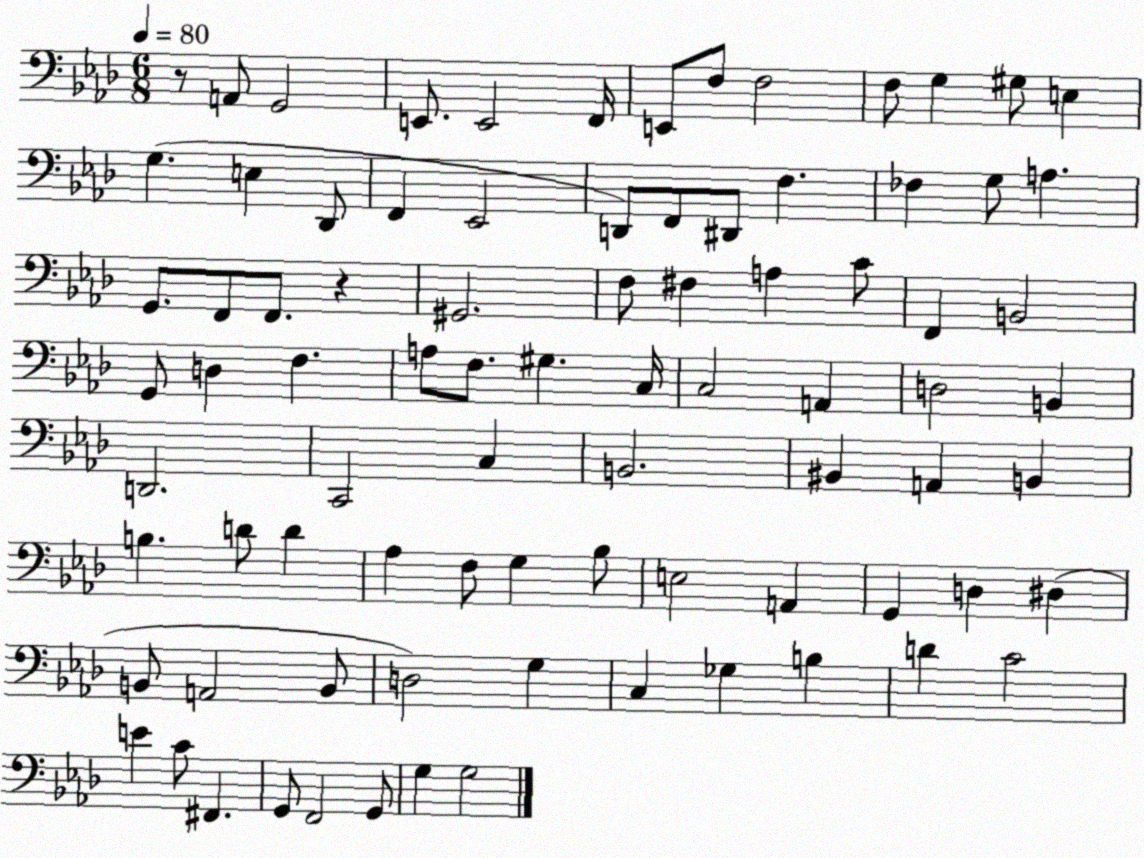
X:1
T:
M:6/8
L:1/8
Q:1/4=80
K:Ab clef=bass
z =A,, G,,4 | =E,,3/2 =E,,4 F,,/2 | =E,, F, F,4 | F, G,2 ^G, =E,2 |
(G,3 =E,2 D,, | F,,2 E,,4 | =D,,) F,, ^D,, F,3 | _F,2 G, =A,3 |
G,,3/2 F,, F,,3/2 z2 | ^G,,6 | F, ^F,2 =A,2 C | F,,2 =B,,4 |
G,, =D,2 F,3 | =A, F,3/2 ^G,3 C,/2 | C,4 =A,,2 | =D,4 =B,,2 |
=D,,6 | C,,4 C,2 | =B,,6 | ^B,,2 =A,,2 =B,,2 |
=B,3 =D =D2 | A,2 F, G,2 B, | =E,4 =A,,2 | G,,2 =D,2 (^D,2 |
=B,, =A,,4 =B,, | =D,4) G,2 | C,2 _G,2 =B,2 | =D2 C4 |
=E2 C ^F,,3 | G,, F,,4 G,, | G,2 G,4 |]